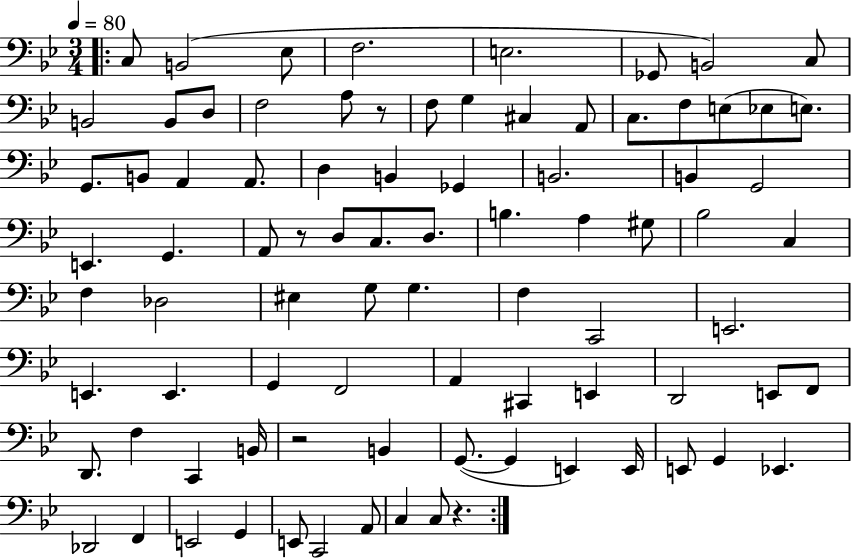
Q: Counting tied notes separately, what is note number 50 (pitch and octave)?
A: C2